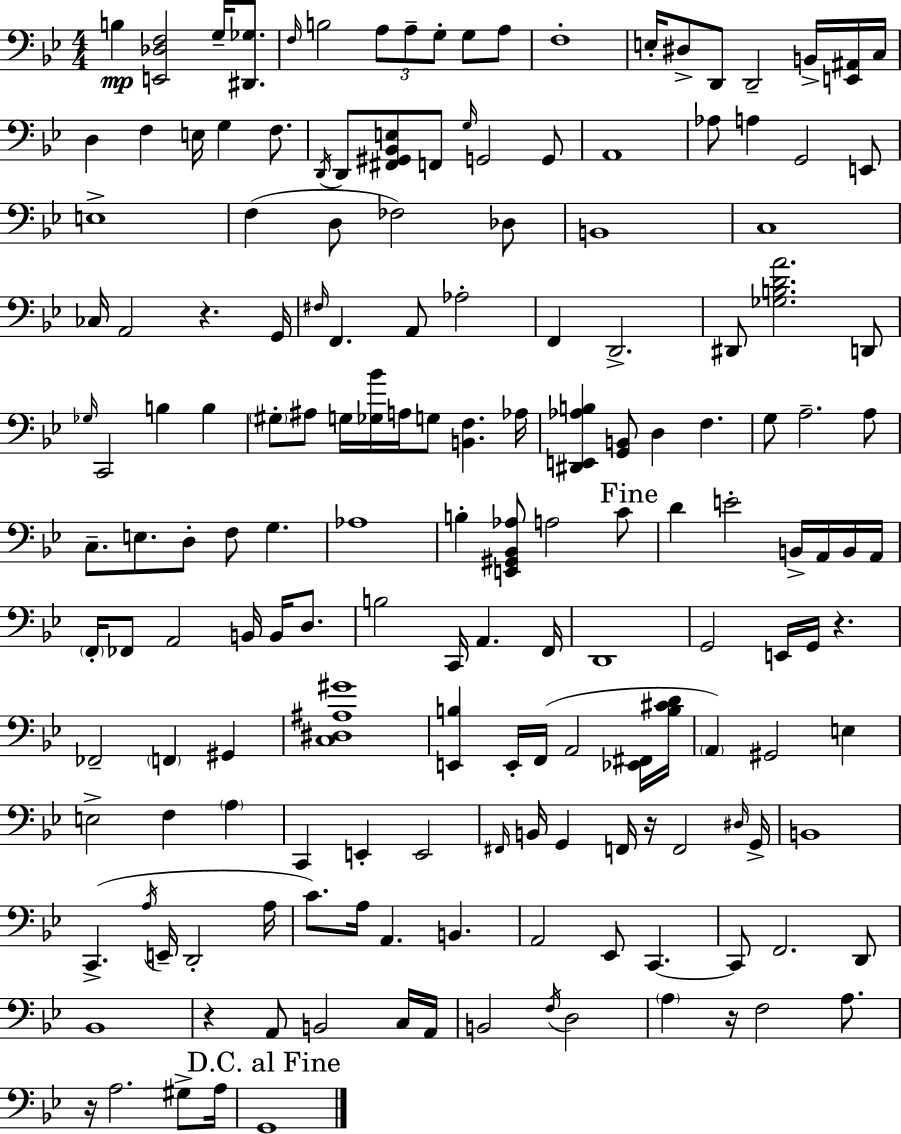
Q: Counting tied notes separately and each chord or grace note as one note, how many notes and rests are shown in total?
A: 167